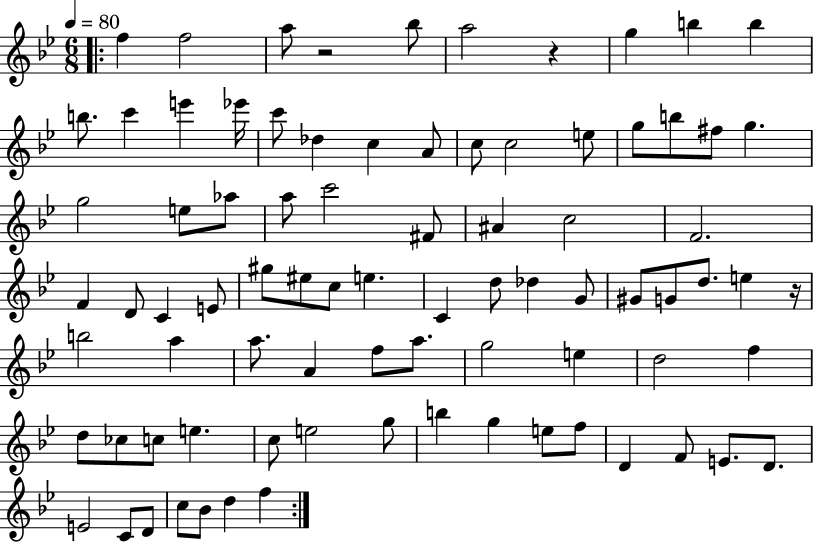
{
  \clef treble
  \numericTimeSignature
  \time 6/8
  \key bes \major
  \tempo 4 = 80
  \repeat volta 2 { \bar ".|:" f''4 f''2 | a''8 r2 bes''8 | a''2 r4 | g''4 b''4 b''4 | \break b''8. c'''4 e'''4 ees'''16 | c'''8 des''4 c''4 a'8 | c''8 c''2 e''8 | g''8 b''8 fis''8 g''4. | \break g''2 e''8 aes''8 | a''8 c'''2 fis'8 | ais'4 c''2 | f'2. | \break f'4 d'8 c'4 e'8 | gis''8 eis''8 c''8 e''4. | c'4 d''8 des''4 g'8 | gis'8 g'8 d''8. e''4 r16 | \break b''2 a''4 | a''8. a'4 f''8 a''8. | g''2 e''4 | d''2 f''4 | \break d''8 ces''8 c''8 e''4. | c''8 e''2 g''8 | b''4 g''4 e''8 f''8 | d'4 f'8 e'8. d'8. | \break e'2 c'8 d'8 | c''8 bes'8 d''4 f''4 | }
}